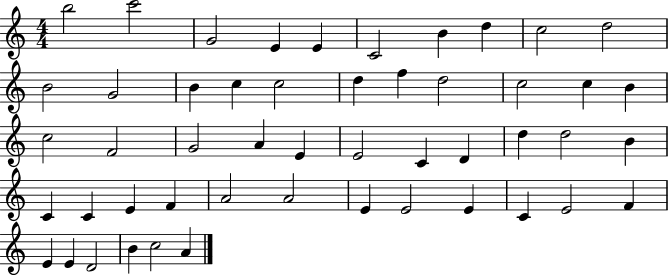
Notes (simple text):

B5/h C6/h G4/h E4/q E4/q C4/h B4/q D5/q C5/h D5/h B4/h G4/h B4/q C5/q C5/h D5/q F5/q D5/h C5/h C5/q B4/q C5/h F4/h G4/h A4/q E4/q E4/h C4/q D4/q D5/q D5/h B4/q C4/q C4/q E4/q F4/q A4/h A4/h E4/q E4/h E4/q C4/q E4/h F4/q E4/q E4/q D4/h B4/q C5/h A4/q